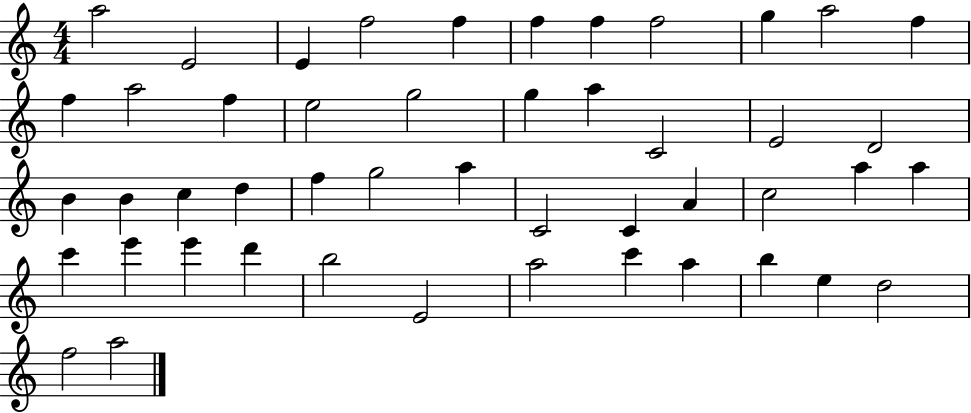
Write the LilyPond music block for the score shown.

{
  \clef treble
  \numericTimeSignature
  \time 4/4
  \key c \major
  a''2 e'2 | e'4 f''2 f''4 | f''4 f''4 f''2 | g''4 a''2 f''4 | \break f''4 a''2 f''4 | e''2 g''2 | g''4 a''4 c'2 | e'2 d'2 | \break b'4 b'4 c''4 d''4 | f''4 g''2 a''4 | c'2 c'4 a'4 | c''2 a''4 a''4 | \break c'''4 e'''4 e'''4 d'''4 | b''2 e'2 | a''2 c'''4 a''4 | b''4 e''4 d''2 | \break f''2 a''2 | \bar "|."
}